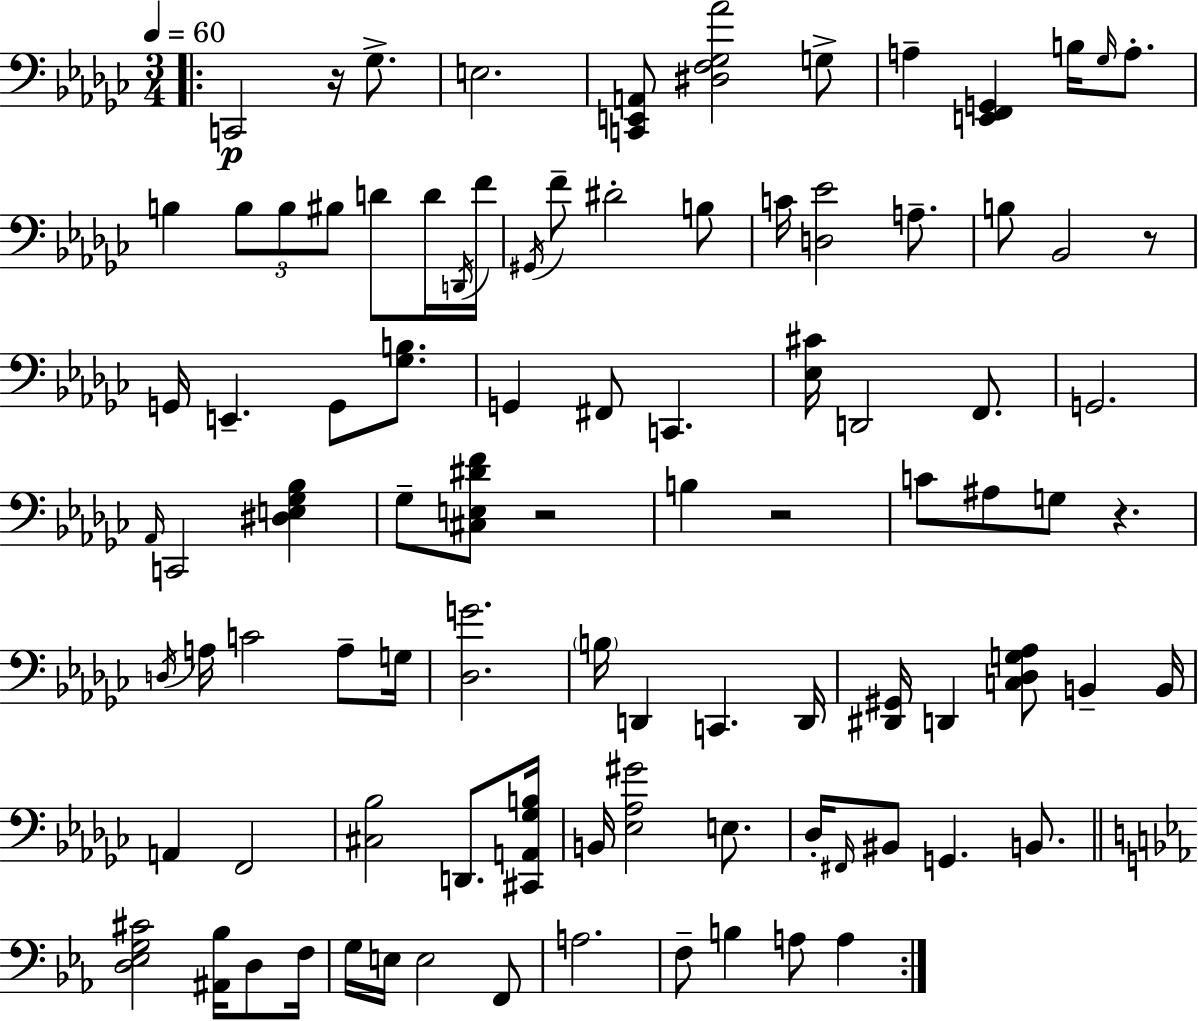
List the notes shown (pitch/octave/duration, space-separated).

C2/h R/s Gb3/e. E3/h. [C2,E2,A2]/e [D#3,F3,Gb3,Ab4]/h G3/e A3/q [E2,F2,G2]/q B3/s {Gb3/s} A3/e. B3/q 3(B3/e B3/e B#3/e) D4/e D4/s {D2/s} F4/s {G#2/s} F4/e D#4/h B3/e C4/s [D3,Eb4]/h A3/e. B3/e Bb2/h R/e G2/s E2/q. G2/e [Gb3,B3]/e. G2/q F#2/e C2/q. [Eb3,C#4]/s D2/h F2/e. G2/h. {Ab2/s} C2/h [D#3,E3,Gb3,Bb3]/q Gb3/e [C#3,E3,D#4,F4]/e R/h B3/q R/h C4/e A#3/e G3/e R/q. {D3/s} A3/s C4/h A3/e G3/s [Db3,G4]/h. B3/s D2/q C2/q. D2/s [D#2,G#2]/s D2/q [C3,Db3,G3,Ab3]/e B2/q B2/s A2/q F2/h [C#3,Bb3]/h D2/e. [C#2,A2,Gb3,B3]/s B2/s [Eb3,Ab3,G#4]/h E3/e. Db3/s {F#2/s} B#2/e G2/q. B2/e. [D3,Eb3,G3,C#4]/h [A#2,Bb3]/s D3/e F3/s G3/s E3/s E3/h F2/e A3/h. F3/e B3/q A3/e A3/q